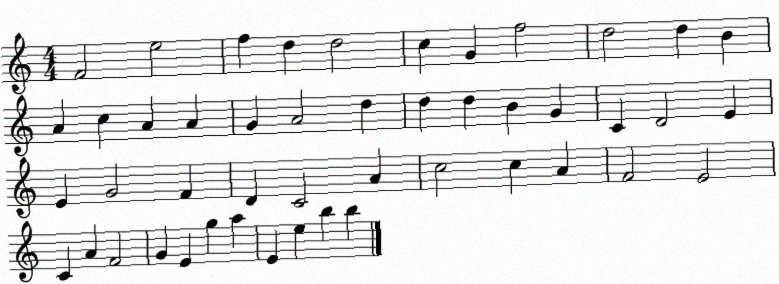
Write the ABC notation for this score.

X:1
T:
M:4/4
L:1/8
K:C
F4 e4 | f2 d2 d4 | c2 G2 f4 | d4 d2 B2 |
A2 c2 A2 A2 | G2 A4 d2 | d2 d2 B2 G2 | C2 D4 E2 |
E2 G4 F2 | D2 C4 A2 | c4 c2 A2 | F4 E4 |
C2 A2 F4 | G2 E2 g2 a2 | E2 e2 b2 b2 |]